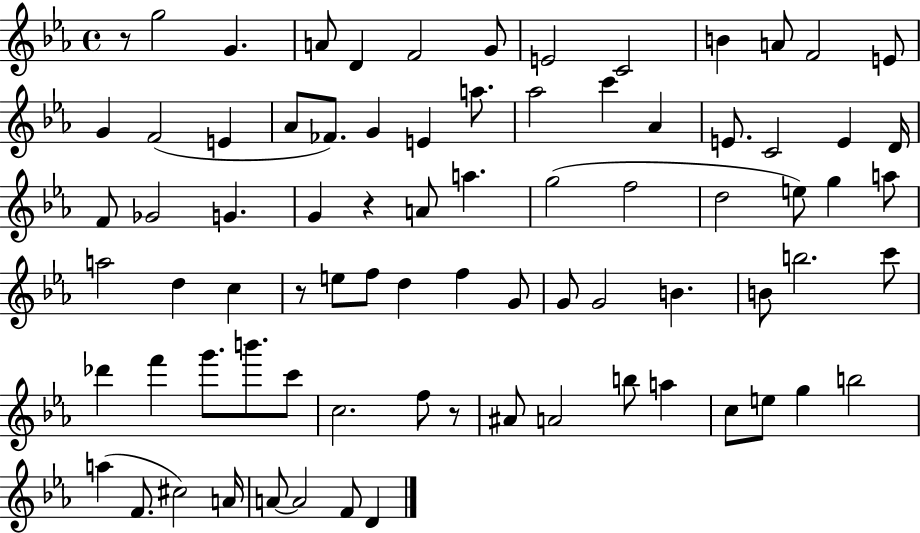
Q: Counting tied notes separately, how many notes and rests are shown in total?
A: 80